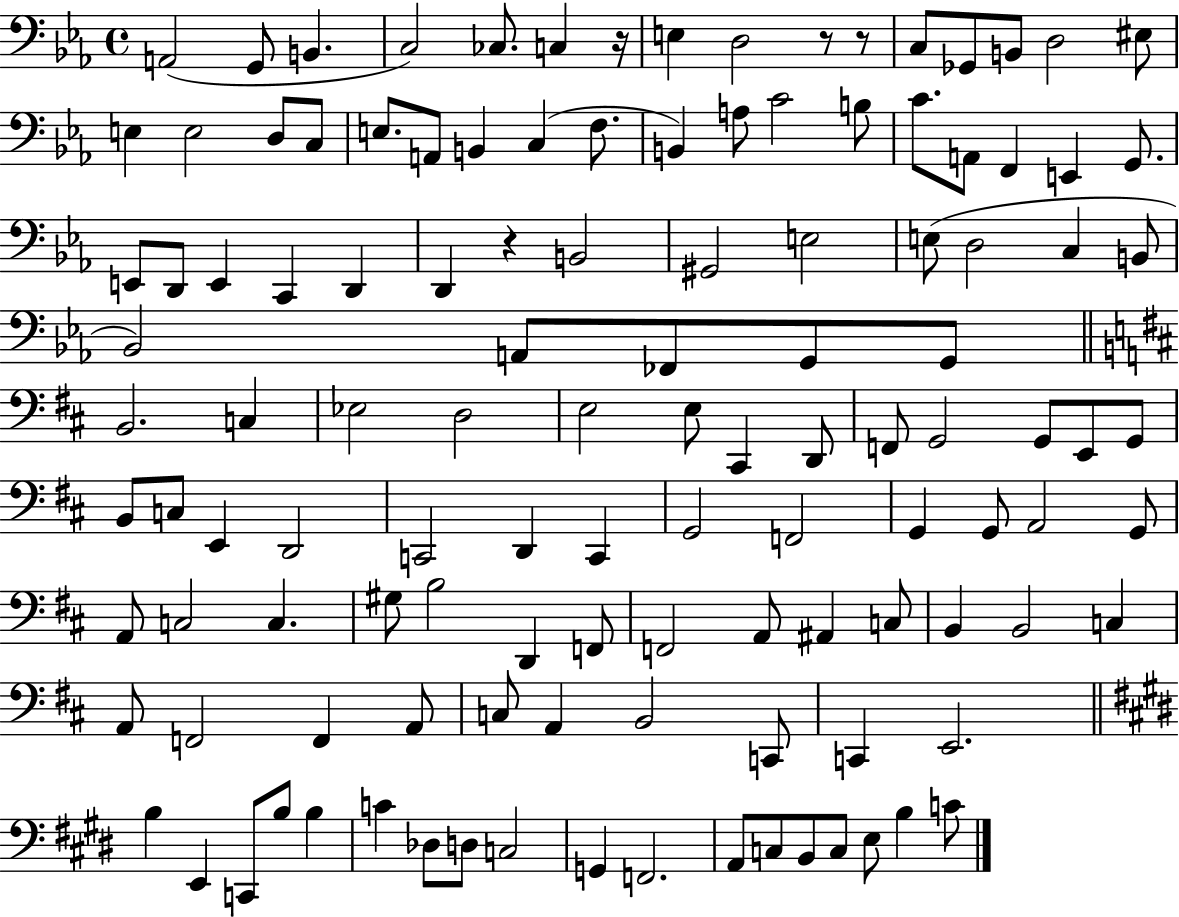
X:1
T:
M:C
L:1/8
K:Eb clef=bass
(=A,,4 G,, =B,,3 | C,4) _C,3/2 =C,2 z/2 | =E,2 D,4 z z | C, _G,, =B,, D,4 ^E, |
=E,2 =E,4 D, C, | =E,3/2 =A,, =B,,2 (C,2 F,3/2 | =B,,2) =A, C4 =B, | C3/2 =A,, F,,2 =E,,2 G,,3/2 |
=E,, D,, =E,,2 C,,2 D,,2 | D,,2 z2 =B,,4 | ^G,,4 =E,4 | (=E, D,4 C,2 =B,, |
B,,4) =A,, _F,, G,, G,, ||
K:Bm clef=bass
B,,6 =C,2 | _E,4 D,4 | E,4 E, C,,2 D,, | =F,, G,,4 G,, E,, G,, |
B,, =C, E,,2 D,,4 | =C,,4 D,,2 =C,,2 | G,,4 =F,,4 | G,,2 G,, A,,4 G,, |
A,, =C,4 =C,3 | ^G, B,4 D,,2 =F,, | =F,,4 A,, ^A,,2 =C, | B,,2 B,,4 =C,2 |
A,, =F,,4 =F,,2 A,, | =C, A,,2 B,,4 =C,, | =C,,2 E,,6 ||
K:E clef=bass
B,2 E,,2 =C,, B, B,2 | =C2 _D, =D, =C,4 | =G,,2 =F,,6 | A,, =C, B,, =C, E, B,2 =C |]